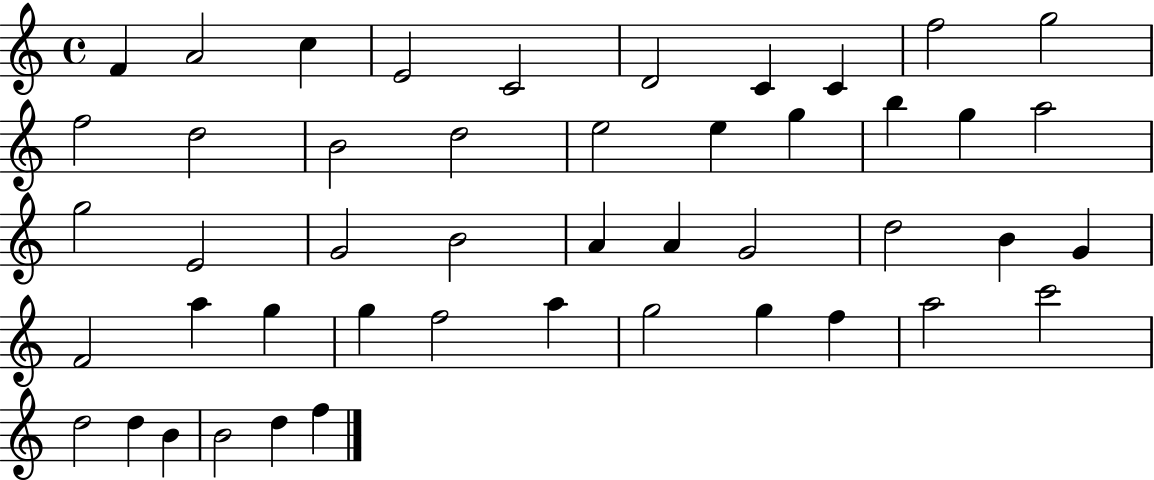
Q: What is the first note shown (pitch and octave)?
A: F4